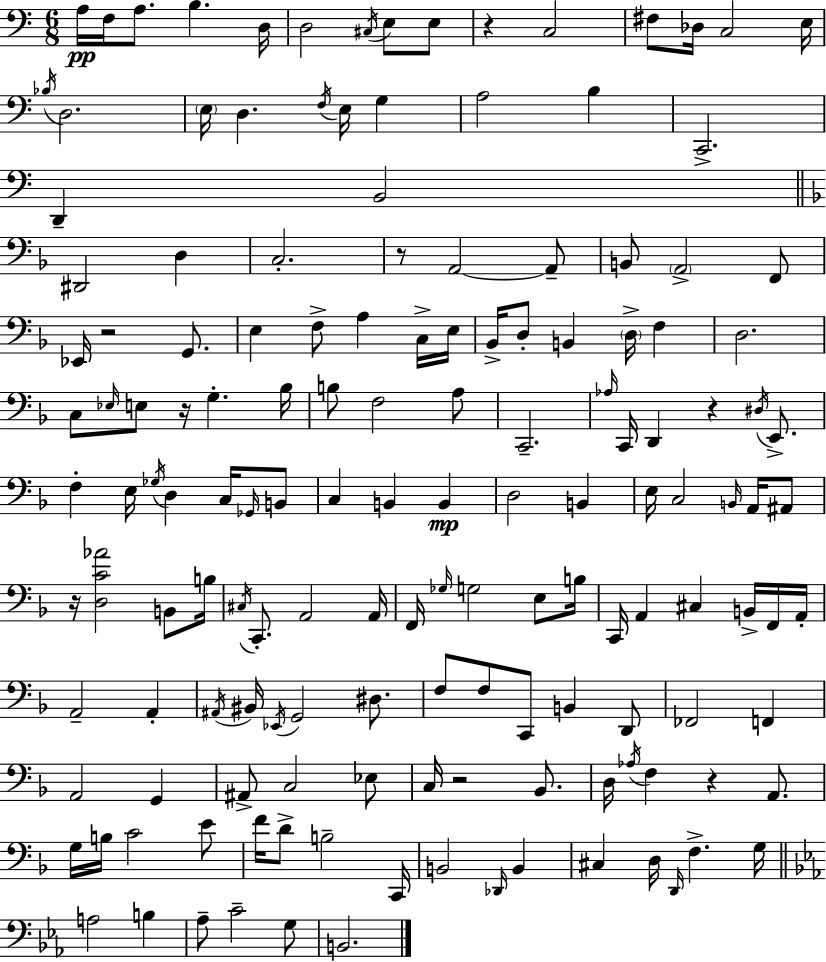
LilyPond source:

{
  \clef bass
  \numericTimeSignature
  \time 6/8
  \key a \minor
  a16\pp f16 a8. b4. d16 | d2 \acciaccatura { cis16 } e8 e8 | r4 c2 | fis8 des16 c2 e16 | \break \acciaccatura { bes16 } d2. | \parenthesize e16 d4. \acciaccatura { f16 } e16 g4 | a2 b4 | c,2.-> | \break d,4-- b,2 | \bar "||" \break \key d \minor dis,2 d4 | c2.-. | r8 a,2~ a,8-- | b,8 \parenthesize a,2-> f,8 | \break ees,16 r2 g,8. | e4 f8-> a4 c16-> e16 | bes,16-> d8-. b,4 \parenthesize d16-> f4 | d2. | \break c8 \grace { ees16 } e8 r16 g4.-. bes16 | b8 f2 a8 | c,2.-- | \grace { aes16 } c,16 d,4 r4 \acciaccatura { dis16 } e,8.-> | \break f4-. e16 \acciaccatura { ges16 } d4 c16 \grace { ges,16 } b,8 | c4 b,4 b,4\mp | d2 b,4 | e16 c2 \grace { b,16 } a,16 ais,8 | \break r16 <d c' aes'>2 b,8 b16 | \acciaccatura { cis16 } c,8.-. a,2 a,16 | f,16 \grace { ges16 } g2 e8 b16 | c,16 a,4 cis4 b,16-> f,16 a,16-. | \break a,2-- a,4-. | \acciaccatura { ais,16 } bis,16 \acciaccatura { ees,16 } g,2 dis8. | f8 f8 c,8 b,4 d,8 | fes,2 f,4 | \break a,2 g,4 | ais,8-> c2 ees8 | c16 r2 bes,8. | d16 \acciaccatura { aes16 } f4 r4 a,8. | \break g16 b16 c'2 e'8 | f'16 d'8-> b2-- c,16 | b,2 \grace { des,16 } b,4 | cis4 d16 \grace { d,16 } f4.-> g16 | \break \bar "||" \break \key ees \major a2 b4 | aes8-- c'2-- g8 | b,2. | \bar "|."
}